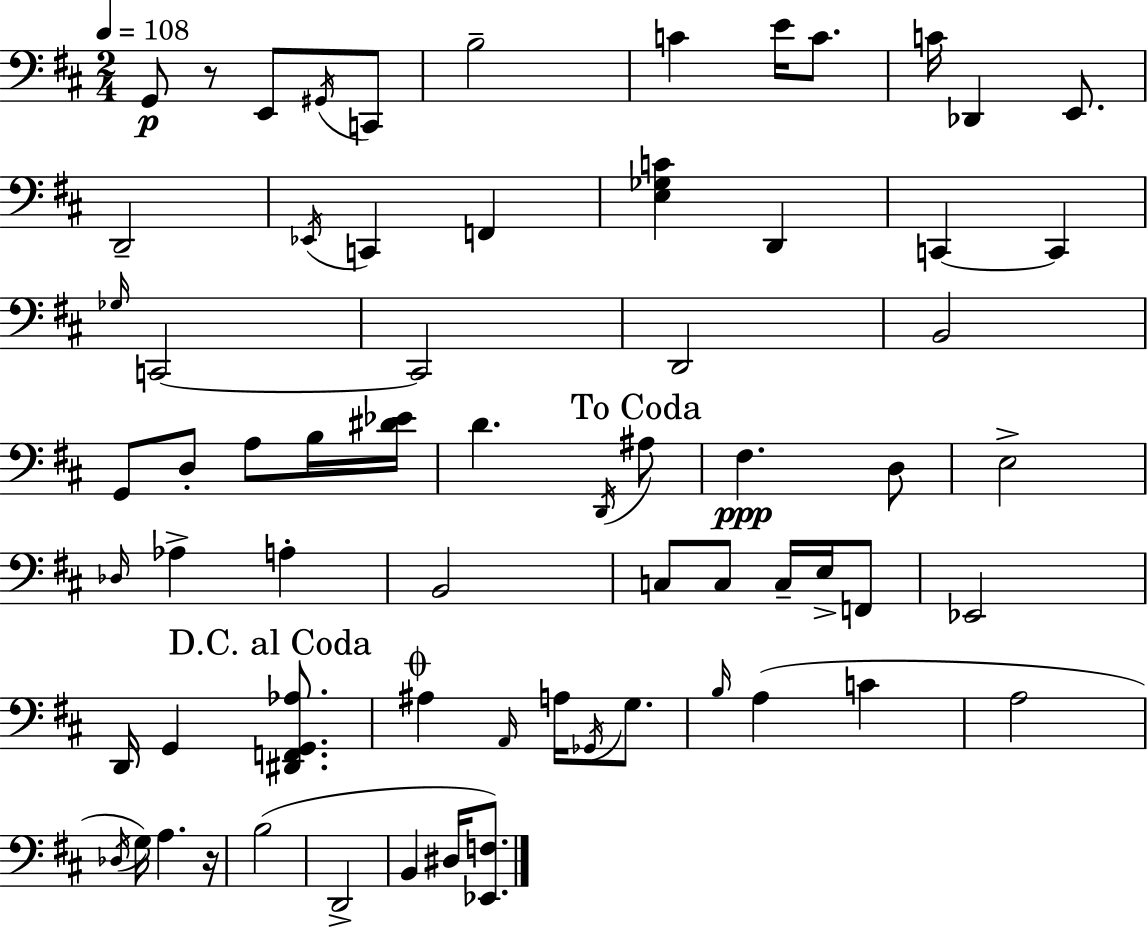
G2/e R/e E2/e {G#2/s} C2/e B3/h C4/q E4/s C4/e. C4/s Db2/q E2/e. D2/h {Eb2/s} C2/q F2/q [E3,Gb3,C4]/q D2/q C2/q C2/q {Gb3/s} C2/h C2/h D2/h B2/h G2/e D3/e A3/e B3/s [D#4,Eb4]/s D4/q. {D2/s} A#3/e F#3/q. D3/e E3/h {Db3/s} Ab3/q A3/q B2/h C3/e C3/e C3/s E3/s F2/e Eb2/h D2/s G2/q [D#2,F2,G2,Ab3]/e. A#3/q {A2/s} A3/s {Gb2/s} G3/e. {B3/s} A3/q C4/q A3/h {Db3/s} G3/s A3/q. R/s B3/h D2/h B2/q D#3/s [Eb2,F3]/e.